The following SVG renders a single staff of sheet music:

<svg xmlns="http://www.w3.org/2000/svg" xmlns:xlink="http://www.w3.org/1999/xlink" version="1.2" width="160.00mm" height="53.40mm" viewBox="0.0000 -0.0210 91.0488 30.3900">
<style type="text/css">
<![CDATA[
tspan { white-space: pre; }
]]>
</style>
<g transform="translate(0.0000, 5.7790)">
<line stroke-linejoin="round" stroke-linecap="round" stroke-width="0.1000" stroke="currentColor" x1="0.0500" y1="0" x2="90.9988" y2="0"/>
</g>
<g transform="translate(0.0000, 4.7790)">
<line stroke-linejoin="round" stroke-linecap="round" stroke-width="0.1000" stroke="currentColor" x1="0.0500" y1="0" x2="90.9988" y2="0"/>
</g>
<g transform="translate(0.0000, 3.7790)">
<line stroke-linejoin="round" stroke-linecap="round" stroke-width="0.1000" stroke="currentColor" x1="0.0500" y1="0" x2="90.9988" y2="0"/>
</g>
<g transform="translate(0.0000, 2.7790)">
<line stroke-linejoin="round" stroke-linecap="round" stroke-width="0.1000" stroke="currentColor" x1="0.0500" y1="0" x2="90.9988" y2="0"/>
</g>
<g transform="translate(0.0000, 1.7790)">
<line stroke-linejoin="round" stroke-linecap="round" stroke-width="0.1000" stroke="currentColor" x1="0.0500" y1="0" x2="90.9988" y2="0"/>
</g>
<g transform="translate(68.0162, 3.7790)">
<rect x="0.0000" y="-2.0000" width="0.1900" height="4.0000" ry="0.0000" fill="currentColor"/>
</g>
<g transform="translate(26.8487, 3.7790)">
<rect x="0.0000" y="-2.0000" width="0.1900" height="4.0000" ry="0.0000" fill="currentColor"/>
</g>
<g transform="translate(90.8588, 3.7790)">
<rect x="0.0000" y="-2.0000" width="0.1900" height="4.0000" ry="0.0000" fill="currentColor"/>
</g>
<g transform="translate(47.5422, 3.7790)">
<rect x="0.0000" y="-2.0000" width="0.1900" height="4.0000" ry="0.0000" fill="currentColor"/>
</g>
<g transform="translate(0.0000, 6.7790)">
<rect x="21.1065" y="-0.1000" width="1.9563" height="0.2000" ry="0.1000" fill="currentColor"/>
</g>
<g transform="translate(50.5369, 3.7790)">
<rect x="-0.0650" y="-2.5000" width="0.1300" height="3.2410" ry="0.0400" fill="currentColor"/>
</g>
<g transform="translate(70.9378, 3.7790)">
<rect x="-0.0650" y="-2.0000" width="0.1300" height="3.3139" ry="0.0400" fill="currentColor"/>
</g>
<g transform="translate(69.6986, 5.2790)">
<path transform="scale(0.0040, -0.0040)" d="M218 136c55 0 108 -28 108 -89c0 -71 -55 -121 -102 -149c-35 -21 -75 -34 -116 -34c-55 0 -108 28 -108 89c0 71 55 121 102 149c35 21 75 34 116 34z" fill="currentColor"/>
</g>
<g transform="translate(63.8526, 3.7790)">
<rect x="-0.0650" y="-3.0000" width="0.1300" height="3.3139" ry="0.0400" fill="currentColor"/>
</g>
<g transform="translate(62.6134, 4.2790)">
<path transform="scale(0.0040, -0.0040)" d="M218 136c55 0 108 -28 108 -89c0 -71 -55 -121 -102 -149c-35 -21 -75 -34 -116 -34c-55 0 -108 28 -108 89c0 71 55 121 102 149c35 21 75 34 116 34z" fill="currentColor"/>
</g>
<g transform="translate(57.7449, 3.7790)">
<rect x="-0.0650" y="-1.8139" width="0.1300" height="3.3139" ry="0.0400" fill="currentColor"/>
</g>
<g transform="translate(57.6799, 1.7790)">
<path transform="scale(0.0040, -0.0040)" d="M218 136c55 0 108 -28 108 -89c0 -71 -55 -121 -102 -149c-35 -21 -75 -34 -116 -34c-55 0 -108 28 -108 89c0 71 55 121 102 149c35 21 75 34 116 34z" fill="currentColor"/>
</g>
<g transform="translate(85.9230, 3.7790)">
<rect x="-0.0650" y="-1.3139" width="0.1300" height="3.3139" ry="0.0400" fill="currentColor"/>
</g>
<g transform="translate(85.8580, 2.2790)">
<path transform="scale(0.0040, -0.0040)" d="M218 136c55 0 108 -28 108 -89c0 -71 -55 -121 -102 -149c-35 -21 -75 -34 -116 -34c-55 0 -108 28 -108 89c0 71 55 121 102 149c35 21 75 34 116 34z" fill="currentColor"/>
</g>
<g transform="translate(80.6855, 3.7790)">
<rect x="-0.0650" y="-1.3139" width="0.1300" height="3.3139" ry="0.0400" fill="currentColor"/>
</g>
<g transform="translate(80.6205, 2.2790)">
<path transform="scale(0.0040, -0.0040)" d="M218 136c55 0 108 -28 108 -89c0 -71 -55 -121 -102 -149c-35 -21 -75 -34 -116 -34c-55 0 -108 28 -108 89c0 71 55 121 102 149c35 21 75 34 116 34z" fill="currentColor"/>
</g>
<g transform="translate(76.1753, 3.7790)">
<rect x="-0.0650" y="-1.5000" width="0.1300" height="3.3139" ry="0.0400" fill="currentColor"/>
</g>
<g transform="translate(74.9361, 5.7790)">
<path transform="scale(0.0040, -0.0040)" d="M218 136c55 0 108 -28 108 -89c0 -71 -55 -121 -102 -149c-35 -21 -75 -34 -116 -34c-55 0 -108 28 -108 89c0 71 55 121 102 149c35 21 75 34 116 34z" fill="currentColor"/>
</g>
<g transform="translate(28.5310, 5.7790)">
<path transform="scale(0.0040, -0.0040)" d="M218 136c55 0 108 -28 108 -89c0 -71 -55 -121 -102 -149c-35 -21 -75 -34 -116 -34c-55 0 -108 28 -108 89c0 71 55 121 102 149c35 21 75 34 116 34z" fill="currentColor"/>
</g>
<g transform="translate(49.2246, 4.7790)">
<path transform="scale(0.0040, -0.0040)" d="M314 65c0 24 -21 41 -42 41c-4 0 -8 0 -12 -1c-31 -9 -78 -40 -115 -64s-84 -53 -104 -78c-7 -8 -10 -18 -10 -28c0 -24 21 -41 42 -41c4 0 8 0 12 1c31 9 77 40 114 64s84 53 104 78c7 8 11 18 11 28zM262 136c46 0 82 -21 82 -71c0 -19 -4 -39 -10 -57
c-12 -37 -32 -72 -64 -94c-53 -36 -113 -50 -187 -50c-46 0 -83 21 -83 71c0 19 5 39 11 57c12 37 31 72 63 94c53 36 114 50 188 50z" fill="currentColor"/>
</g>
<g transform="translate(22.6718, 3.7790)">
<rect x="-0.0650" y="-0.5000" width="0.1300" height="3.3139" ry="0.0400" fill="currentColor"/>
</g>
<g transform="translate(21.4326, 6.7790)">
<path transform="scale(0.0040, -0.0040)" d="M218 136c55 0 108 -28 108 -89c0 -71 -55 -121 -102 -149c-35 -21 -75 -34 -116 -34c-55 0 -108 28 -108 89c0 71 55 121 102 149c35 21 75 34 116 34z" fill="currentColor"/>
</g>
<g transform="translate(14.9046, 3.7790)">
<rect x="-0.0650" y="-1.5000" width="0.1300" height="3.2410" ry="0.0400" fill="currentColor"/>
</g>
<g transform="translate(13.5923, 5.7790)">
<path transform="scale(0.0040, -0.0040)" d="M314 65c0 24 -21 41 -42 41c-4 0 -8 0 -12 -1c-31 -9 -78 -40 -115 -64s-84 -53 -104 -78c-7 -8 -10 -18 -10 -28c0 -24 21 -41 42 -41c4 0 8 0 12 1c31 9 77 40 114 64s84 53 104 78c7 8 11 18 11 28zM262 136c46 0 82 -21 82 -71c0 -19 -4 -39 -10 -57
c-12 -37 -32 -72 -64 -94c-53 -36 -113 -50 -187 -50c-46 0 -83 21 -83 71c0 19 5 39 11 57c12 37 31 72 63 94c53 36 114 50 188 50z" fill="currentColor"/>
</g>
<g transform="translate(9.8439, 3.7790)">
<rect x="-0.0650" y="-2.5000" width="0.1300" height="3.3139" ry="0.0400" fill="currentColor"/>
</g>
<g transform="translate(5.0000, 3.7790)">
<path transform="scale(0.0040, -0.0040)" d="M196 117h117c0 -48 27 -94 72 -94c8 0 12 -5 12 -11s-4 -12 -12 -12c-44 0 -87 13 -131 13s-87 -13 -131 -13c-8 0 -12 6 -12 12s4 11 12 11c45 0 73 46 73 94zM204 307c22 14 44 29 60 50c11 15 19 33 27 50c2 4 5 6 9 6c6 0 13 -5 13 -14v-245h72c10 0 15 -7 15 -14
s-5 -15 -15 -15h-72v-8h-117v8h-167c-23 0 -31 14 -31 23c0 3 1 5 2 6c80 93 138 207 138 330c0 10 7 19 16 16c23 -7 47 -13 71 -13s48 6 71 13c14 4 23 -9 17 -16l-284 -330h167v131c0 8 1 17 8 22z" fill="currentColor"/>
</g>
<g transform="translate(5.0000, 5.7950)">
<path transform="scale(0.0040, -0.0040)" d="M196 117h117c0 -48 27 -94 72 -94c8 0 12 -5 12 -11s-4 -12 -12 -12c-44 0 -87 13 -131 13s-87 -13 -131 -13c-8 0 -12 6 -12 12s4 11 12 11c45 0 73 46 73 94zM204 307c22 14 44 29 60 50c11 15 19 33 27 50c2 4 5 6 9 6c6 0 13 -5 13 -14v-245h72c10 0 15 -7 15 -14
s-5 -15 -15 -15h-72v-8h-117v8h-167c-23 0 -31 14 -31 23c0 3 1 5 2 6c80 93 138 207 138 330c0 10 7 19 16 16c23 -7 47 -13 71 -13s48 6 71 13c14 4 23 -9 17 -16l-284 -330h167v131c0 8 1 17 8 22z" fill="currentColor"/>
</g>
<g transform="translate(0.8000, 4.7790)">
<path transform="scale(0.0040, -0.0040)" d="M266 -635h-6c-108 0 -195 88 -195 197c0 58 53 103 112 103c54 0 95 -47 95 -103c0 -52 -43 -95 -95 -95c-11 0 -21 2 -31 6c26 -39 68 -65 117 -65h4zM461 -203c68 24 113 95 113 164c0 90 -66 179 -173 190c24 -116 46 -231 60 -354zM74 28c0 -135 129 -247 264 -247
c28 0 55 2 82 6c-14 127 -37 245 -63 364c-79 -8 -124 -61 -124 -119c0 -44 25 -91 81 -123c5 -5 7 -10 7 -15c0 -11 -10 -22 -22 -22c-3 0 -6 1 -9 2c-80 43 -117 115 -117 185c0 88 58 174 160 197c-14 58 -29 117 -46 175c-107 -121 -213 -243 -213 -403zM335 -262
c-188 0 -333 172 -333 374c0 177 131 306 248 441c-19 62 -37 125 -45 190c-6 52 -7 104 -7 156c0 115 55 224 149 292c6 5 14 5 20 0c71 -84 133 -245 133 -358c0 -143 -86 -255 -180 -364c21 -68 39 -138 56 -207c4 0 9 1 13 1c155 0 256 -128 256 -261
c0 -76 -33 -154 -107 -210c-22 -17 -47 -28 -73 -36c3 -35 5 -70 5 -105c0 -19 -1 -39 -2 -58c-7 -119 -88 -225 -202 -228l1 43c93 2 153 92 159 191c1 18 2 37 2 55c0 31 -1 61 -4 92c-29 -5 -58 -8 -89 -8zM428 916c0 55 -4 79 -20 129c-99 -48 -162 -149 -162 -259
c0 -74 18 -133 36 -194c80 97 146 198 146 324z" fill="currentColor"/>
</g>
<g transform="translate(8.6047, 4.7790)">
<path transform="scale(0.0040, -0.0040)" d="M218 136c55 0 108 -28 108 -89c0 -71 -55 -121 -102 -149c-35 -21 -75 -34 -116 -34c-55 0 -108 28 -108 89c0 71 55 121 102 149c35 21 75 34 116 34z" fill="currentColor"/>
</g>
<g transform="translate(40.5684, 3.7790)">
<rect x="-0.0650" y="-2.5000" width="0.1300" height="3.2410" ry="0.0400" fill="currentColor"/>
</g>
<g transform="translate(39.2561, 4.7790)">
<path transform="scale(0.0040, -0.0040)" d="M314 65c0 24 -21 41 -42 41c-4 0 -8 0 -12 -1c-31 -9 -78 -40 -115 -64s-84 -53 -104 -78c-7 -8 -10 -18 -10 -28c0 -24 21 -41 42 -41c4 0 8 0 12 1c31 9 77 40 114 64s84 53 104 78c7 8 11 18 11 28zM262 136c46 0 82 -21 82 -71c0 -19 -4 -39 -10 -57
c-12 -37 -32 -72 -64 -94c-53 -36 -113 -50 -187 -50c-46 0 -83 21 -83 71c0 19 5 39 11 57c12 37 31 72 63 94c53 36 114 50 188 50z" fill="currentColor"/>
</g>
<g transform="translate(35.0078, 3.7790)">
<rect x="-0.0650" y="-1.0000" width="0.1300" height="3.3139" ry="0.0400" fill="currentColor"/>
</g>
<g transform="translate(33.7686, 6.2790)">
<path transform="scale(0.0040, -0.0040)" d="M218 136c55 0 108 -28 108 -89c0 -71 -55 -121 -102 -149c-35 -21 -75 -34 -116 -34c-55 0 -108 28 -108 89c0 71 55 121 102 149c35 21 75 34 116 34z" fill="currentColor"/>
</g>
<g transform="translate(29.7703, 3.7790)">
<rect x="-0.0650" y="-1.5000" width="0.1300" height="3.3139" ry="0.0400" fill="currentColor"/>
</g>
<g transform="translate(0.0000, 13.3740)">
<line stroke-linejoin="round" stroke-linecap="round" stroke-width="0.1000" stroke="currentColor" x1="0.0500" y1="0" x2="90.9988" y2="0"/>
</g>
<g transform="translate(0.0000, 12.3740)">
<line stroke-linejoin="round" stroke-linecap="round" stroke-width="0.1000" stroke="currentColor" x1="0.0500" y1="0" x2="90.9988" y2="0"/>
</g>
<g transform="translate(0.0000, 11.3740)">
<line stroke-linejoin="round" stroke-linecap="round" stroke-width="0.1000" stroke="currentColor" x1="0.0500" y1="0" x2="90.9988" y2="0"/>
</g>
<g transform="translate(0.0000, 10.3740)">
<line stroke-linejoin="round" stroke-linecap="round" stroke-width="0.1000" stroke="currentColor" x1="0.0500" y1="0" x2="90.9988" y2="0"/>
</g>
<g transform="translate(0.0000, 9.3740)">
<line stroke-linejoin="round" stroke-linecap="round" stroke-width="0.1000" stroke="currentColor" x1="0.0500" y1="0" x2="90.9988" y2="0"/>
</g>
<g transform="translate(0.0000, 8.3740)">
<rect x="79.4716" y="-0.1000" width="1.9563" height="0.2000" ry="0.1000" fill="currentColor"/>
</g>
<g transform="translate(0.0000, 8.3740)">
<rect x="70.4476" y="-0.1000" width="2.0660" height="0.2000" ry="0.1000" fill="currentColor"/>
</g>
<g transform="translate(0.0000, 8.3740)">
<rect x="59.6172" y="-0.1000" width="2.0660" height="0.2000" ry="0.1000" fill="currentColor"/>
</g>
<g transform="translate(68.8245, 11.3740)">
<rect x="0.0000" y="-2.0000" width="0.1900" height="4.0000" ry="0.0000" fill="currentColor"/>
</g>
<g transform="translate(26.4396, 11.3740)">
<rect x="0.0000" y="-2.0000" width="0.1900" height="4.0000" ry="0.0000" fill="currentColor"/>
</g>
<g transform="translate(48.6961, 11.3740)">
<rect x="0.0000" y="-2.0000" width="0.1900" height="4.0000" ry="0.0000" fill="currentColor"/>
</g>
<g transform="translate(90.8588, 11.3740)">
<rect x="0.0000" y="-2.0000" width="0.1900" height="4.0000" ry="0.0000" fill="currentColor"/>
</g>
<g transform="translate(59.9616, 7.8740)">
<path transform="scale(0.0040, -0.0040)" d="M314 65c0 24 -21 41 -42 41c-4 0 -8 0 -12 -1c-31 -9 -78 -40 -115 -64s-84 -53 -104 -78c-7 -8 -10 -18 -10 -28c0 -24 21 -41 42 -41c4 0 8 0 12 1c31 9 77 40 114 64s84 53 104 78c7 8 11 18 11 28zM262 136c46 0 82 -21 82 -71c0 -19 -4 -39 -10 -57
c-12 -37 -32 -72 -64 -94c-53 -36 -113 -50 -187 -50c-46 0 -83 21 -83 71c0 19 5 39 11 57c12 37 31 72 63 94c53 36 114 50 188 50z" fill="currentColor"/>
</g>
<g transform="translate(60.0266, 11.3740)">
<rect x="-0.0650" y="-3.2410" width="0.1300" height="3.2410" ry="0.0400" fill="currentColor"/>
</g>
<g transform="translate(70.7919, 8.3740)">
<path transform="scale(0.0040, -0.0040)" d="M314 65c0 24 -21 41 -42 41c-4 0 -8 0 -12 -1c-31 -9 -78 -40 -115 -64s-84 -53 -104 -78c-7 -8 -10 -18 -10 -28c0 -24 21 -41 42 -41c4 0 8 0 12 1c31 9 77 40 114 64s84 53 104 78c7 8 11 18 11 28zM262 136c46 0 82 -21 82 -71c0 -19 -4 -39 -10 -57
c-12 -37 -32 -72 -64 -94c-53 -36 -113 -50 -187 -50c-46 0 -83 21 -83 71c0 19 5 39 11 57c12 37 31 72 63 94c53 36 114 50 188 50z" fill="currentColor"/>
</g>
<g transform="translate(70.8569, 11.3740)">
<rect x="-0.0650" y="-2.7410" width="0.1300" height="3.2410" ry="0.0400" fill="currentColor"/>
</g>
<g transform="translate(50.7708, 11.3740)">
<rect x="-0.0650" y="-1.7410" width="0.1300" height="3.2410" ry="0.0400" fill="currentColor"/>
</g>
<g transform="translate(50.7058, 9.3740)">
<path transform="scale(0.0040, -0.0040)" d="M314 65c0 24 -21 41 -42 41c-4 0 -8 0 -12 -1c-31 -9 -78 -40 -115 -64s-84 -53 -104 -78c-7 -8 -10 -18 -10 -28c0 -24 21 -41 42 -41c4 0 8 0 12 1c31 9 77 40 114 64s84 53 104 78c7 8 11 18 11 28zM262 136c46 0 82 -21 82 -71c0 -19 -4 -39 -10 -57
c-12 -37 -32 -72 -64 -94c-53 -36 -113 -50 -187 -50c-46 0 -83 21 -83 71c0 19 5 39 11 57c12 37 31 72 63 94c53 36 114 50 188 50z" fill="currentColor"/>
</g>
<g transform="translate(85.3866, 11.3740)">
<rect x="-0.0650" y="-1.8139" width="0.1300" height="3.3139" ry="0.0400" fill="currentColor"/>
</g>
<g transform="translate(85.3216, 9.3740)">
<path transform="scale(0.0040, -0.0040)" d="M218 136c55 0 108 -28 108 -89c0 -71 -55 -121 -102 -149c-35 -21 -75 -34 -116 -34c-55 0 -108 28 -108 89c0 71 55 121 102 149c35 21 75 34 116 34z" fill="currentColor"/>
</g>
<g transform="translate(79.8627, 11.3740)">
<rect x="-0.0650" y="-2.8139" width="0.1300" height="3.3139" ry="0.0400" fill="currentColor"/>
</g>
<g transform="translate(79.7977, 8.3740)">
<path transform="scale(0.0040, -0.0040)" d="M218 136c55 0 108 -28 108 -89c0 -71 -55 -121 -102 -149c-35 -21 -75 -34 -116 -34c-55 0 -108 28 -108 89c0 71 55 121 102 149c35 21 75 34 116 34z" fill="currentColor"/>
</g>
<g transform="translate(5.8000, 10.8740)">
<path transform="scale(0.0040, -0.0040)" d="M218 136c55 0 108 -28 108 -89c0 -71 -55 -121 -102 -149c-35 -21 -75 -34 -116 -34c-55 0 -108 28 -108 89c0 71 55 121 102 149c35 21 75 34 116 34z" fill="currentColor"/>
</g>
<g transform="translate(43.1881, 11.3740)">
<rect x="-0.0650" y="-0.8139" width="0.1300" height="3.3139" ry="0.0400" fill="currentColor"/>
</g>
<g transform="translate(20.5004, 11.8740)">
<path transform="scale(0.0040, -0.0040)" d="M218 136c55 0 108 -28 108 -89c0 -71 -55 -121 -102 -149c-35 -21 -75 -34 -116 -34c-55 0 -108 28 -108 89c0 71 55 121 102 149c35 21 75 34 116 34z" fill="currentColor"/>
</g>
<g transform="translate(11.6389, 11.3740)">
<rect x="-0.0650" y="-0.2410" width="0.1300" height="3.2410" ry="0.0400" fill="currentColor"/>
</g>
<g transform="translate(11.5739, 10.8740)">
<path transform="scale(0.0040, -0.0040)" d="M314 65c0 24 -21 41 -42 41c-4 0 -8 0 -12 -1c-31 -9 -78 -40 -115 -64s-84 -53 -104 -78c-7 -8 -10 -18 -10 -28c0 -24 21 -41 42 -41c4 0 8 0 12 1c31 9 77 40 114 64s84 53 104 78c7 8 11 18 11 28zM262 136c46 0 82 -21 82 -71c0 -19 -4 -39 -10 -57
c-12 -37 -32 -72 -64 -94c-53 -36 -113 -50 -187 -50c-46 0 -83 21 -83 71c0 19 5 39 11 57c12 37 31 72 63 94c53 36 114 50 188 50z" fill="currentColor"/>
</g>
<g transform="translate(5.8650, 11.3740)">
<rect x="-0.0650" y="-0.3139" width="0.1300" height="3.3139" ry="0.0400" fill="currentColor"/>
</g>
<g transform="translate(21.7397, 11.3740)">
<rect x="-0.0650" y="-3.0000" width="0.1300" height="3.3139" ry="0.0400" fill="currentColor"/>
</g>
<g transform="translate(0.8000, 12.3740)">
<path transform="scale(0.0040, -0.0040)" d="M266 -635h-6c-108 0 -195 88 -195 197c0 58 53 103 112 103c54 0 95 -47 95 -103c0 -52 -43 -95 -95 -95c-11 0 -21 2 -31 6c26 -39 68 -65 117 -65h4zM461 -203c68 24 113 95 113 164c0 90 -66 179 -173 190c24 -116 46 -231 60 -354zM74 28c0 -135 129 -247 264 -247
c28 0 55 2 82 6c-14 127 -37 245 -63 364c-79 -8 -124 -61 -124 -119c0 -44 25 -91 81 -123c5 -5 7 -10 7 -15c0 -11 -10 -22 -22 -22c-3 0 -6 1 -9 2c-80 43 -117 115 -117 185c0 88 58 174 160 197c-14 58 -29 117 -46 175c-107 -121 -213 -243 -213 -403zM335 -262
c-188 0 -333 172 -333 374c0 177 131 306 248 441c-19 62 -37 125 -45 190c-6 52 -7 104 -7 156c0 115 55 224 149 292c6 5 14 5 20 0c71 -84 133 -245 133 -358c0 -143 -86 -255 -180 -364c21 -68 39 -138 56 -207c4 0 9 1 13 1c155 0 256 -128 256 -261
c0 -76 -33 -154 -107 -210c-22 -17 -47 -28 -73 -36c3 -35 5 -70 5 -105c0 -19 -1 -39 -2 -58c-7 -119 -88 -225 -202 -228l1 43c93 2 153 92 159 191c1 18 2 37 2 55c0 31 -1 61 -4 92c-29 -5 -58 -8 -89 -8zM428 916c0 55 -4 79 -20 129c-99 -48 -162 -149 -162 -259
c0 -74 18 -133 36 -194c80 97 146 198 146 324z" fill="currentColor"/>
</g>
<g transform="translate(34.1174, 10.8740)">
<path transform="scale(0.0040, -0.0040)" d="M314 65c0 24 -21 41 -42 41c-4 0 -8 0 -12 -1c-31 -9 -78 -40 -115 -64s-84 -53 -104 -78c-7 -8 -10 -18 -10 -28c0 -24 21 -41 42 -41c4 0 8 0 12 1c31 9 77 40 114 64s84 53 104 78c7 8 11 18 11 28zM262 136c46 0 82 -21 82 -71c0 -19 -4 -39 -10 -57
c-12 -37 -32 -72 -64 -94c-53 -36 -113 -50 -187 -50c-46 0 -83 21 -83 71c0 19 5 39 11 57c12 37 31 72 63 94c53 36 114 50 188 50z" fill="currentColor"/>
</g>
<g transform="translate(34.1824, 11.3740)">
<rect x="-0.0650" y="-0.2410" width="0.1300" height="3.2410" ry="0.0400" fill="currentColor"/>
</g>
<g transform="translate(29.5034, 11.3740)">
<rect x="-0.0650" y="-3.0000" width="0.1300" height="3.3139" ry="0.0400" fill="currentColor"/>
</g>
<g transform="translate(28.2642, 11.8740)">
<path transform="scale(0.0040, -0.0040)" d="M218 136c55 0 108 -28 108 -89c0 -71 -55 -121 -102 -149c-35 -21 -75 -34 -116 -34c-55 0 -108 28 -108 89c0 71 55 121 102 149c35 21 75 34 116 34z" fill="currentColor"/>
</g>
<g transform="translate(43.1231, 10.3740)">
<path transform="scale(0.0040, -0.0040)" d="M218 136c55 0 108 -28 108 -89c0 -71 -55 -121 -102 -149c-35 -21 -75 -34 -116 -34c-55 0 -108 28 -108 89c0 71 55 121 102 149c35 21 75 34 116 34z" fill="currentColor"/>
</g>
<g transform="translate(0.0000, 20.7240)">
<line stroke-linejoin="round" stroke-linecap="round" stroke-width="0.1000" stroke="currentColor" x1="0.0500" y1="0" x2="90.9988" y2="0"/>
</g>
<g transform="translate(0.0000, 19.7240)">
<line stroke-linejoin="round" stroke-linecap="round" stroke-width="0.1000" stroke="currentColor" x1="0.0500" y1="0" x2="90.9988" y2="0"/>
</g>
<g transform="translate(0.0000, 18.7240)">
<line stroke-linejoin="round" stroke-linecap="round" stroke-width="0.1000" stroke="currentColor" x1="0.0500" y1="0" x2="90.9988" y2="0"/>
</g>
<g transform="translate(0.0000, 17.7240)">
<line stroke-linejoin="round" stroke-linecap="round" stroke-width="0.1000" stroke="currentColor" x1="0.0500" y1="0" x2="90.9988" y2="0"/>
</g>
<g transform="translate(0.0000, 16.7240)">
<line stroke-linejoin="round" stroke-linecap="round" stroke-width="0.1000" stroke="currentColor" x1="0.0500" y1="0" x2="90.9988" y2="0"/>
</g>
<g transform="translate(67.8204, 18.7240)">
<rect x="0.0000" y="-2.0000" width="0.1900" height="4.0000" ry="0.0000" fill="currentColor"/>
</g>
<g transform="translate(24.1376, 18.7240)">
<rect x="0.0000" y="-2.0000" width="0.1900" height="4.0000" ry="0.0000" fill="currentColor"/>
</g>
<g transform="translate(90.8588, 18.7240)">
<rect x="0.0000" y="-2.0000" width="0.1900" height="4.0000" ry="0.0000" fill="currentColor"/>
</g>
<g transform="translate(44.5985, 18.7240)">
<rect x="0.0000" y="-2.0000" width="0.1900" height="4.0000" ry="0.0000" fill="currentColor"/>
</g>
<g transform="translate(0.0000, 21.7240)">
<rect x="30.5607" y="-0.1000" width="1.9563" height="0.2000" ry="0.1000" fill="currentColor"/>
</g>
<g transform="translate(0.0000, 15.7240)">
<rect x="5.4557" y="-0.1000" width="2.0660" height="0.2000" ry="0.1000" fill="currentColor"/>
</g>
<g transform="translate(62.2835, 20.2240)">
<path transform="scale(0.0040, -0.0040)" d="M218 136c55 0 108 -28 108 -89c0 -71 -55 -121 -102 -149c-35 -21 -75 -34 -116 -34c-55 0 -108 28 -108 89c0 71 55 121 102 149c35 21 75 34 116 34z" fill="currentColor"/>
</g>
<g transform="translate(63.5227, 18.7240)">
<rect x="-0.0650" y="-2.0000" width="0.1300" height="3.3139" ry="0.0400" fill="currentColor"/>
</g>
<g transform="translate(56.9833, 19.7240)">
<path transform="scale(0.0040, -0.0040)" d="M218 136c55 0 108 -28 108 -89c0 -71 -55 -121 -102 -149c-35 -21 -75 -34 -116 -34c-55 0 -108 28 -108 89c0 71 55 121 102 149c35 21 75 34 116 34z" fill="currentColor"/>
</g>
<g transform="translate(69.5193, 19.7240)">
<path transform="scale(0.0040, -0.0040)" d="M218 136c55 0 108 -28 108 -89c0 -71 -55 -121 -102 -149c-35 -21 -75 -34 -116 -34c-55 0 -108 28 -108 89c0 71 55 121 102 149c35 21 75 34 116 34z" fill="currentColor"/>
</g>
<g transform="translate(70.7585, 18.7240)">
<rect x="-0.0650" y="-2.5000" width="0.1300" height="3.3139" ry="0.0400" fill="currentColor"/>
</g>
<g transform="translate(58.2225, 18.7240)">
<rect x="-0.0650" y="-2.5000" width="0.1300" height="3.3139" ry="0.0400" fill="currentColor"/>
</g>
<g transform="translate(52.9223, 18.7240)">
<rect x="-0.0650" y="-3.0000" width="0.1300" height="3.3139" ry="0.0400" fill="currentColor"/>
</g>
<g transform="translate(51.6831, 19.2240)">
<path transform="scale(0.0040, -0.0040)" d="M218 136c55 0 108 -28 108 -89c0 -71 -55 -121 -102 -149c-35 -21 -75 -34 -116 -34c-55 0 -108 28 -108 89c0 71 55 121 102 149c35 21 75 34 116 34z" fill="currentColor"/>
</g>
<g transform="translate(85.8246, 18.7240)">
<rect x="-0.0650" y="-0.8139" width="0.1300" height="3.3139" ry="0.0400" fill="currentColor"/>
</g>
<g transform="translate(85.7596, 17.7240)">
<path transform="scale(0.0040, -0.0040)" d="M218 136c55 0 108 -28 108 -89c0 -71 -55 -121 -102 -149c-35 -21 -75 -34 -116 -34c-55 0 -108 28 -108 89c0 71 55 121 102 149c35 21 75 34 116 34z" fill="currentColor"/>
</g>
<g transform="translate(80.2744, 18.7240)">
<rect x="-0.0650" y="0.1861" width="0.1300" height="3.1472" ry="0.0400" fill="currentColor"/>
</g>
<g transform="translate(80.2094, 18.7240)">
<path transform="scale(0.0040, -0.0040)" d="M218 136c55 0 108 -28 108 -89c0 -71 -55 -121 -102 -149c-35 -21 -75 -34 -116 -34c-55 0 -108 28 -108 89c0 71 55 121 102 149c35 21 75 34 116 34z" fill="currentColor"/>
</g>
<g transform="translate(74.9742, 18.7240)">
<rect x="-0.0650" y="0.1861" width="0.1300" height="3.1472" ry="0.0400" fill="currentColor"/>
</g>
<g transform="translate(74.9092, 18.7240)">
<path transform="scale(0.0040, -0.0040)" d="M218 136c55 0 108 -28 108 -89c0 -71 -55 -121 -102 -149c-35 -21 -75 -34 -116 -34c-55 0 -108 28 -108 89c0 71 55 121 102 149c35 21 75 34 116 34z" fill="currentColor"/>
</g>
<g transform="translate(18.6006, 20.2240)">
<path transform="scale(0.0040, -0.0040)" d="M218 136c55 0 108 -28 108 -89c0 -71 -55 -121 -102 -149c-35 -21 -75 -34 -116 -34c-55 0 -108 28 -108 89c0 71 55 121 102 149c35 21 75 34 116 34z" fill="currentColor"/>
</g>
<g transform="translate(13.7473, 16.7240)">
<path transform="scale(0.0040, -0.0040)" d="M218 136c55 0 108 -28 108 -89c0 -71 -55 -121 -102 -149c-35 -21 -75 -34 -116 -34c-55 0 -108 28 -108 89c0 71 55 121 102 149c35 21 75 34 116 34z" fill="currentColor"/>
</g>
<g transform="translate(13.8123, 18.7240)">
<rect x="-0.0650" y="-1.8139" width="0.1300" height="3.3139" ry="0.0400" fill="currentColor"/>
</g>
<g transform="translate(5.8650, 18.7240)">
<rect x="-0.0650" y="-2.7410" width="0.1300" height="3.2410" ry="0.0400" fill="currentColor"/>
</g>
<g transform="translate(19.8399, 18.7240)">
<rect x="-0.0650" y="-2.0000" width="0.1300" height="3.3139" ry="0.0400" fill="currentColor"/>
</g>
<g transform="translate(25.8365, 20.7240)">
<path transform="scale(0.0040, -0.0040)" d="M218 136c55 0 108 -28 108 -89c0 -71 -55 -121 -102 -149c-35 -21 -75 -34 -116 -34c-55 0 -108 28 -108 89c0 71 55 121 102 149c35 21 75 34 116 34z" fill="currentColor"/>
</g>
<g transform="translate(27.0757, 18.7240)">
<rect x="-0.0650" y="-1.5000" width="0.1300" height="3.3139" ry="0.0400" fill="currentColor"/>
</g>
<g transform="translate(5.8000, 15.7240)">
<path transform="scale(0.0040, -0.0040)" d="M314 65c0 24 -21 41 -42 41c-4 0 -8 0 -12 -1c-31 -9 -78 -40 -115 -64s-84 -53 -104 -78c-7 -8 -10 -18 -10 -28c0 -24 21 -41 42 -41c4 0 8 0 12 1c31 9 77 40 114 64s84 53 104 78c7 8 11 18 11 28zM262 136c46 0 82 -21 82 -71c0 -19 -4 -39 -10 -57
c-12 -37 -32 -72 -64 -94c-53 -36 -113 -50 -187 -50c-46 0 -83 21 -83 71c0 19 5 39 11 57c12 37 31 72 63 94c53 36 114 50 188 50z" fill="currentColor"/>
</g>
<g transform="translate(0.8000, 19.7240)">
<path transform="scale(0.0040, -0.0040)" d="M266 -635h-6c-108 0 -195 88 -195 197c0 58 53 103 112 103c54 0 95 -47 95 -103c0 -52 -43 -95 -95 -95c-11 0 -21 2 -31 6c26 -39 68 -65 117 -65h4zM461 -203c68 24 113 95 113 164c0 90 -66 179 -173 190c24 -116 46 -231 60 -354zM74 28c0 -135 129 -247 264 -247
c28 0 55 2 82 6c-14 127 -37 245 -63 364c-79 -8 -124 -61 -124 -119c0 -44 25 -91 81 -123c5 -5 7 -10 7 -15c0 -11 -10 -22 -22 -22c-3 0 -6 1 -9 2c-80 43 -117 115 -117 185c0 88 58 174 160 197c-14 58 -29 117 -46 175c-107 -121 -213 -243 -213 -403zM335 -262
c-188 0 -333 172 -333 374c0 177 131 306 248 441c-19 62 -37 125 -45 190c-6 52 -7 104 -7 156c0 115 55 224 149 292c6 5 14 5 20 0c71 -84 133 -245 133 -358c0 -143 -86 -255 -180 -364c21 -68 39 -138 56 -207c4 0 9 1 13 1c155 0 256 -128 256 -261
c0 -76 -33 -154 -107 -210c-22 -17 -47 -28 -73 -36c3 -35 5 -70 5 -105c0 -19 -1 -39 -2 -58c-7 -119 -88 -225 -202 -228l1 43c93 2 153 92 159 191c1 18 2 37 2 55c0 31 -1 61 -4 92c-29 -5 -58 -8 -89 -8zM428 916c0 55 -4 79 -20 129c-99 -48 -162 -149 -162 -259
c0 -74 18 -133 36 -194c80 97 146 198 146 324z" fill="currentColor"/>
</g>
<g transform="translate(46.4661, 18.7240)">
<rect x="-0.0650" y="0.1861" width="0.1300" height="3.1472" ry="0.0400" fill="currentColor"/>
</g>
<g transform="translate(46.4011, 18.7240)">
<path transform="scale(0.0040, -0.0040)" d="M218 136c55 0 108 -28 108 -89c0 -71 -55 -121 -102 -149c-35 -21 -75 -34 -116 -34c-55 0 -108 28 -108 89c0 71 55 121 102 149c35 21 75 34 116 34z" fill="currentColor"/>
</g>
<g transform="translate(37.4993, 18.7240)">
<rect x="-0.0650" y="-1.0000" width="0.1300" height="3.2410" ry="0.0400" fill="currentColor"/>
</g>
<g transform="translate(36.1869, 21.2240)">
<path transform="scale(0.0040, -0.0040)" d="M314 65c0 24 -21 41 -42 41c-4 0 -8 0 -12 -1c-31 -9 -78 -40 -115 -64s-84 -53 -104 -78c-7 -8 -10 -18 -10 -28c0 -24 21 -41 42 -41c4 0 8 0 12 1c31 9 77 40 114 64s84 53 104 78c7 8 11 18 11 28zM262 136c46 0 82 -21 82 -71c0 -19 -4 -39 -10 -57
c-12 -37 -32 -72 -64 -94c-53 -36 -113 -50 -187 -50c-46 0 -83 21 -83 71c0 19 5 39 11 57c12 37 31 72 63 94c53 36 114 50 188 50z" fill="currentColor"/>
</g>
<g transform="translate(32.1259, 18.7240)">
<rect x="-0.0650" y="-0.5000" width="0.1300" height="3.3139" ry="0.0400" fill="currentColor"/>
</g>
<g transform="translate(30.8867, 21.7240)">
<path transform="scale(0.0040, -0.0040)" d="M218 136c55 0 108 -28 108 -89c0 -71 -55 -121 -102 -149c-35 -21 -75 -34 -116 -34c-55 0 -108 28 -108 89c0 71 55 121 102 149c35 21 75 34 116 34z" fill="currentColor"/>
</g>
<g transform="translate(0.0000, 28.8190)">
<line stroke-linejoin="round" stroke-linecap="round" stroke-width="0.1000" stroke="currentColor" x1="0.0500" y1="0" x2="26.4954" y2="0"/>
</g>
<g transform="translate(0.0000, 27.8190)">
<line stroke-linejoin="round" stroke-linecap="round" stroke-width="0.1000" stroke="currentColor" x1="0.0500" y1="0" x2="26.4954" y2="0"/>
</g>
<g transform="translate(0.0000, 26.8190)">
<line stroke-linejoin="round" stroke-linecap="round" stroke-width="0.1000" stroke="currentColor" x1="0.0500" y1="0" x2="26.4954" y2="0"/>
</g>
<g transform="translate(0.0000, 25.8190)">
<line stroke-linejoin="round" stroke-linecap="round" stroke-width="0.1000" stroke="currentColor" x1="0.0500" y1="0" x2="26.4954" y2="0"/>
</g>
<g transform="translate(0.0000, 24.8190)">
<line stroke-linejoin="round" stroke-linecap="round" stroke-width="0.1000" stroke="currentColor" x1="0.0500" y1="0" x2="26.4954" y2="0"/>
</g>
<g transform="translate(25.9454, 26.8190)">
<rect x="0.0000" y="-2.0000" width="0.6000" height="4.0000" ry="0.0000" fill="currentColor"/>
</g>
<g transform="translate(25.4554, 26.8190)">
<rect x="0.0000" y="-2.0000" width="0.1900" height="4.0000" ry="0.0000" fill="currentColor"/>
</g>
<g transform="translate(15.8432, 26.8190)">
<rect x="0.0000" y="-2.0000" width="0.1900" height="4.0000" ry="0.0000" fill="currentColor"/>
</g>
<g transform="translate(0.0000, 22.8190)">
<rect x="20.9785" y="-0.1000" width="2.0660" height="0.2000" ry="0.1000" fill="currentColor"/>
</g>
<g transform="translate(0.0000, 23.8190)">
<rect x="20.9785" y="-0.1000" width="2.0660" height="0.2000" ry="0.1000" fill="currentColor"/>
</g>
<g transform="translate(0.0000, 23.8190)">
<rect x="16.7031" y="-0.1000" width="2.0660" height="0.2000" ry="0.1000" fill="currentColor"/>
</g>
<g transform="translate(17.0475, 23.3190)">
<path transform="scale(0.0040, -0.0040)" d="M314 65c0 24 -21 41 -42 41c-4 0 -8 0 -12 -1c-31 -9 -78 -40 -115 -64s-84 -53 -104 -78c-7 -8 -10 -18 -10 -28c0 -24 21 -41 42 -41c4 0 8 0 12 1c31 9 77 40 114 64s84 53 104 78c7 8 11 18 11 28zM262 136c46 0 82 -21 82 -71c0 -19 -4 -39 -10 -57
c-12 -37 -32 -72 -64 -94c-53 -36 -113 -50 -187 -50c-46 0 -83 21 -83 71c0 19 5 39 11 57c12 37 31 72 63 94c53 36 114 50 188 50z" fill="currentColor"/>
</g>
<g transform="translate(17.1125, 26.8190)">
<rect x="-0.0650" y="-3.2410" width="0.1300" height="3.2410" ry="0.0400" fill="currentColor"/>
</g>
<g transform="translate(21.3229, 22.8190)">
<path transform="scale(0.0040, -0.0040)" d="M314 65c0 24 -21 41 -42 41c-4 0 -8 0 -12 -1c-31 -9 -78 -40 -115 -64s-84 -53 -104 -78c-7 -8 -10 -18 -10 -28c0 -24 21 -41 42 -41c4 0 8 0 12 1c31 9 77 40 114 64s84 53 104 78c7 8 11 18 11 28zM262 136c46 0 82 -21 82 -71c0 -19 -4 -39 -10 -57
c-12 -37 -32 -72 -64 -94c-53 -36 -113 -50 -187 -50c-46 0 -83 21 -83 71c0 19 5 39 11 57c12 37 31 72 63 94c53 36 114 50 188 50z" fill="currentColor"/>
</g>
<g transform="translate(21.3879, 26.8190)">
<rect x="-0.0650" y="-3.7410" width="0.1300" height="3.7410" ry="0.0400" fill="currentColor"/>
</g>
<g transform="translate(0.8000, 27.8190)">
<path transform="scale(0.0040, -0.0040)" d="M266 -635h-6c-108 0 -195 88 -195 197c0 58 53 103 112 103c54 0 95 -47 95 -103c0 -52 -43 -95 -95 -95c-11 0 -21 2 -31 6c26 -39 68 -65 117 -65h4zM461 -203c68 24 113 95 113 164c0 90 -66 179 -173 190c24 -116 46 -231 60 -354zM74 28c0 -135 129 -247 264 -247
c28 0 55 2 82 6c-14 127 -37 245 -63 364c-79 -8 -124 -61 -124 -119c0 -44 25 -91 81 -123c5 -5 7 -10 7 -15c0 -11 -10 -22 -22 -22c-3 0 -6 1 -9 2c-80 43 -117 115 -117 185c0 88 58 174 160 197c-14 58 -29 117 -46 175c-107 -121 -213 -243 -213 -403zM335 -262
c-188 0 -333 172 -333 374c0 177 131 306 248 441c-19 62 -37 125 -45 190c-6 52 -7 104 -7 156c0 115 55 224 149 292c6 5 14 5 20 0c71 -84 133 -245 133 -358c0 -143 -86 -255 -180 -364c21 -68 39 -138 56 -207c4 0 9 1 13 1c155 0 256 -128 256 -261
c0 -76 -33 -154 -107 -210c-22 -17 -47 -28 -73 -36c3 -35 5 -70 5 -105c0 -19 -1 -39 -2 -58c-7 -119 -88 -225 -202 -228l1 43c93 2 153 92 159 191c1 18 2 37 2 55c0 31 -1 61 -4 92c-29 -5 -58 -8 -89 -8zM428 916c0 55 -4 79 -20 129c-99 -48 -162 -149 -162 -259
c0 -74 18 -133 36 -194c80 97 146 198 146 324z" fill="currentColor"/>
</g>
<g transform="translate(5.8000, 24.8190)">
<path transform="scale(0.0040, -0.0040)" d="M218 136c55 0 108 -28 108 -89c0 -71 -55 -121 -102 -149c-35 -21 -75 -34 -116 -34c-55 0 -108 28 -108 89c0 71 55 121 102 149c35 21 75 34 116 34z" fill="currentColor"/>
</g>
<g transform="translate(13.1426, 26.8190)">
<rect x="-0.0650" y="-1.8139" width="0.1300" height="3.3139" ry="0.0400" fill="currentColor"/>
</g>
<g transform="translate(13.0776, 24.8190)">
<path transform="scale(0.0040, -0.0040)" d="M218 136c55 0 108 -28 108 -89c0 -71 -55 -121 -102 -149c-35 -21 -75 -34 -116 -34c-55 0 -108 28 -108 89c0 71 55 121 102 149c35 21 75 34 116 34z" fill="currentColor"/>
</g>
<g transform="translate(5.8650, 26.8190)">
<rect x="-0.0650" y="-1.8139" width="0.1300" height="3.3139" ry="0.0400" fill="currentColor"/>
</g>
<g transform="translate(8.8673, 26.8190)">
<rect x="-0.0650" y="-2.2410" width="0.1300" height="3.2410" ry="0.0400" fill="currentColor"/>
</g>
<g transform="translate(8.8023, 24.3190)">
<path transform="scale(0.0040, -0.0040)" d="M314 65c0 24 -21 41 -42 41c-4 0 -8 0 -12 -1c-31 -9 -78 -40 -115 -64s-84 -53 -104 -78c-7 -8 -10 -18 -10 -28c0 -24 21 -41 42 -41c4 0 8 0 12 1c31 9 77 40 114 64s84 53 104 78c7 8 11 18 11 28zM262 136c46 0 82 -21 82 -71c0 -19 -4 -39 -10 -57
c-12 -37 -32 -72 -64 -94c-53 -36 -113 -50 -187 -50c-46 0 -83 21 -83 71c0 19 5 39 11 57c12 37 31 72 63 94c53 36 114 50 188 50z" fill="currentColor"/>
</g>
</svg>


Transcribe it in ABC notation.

X:1
T:
M:4/4
L:1/8
K:C
G2 E4 C2 | E2 D2 G4 | G4 f2 A2 | F2 E2 e2 e2 |
c2 c4 A2 | A2 c4 d2 | f4 b4 | a4 a2 f2 |
a4 f2 F2 | E2 C2 D4 | B2 A2 G2 F2 | G2 B2 B2 d2 |
f2 g4 f2 | b4 c'4 |]